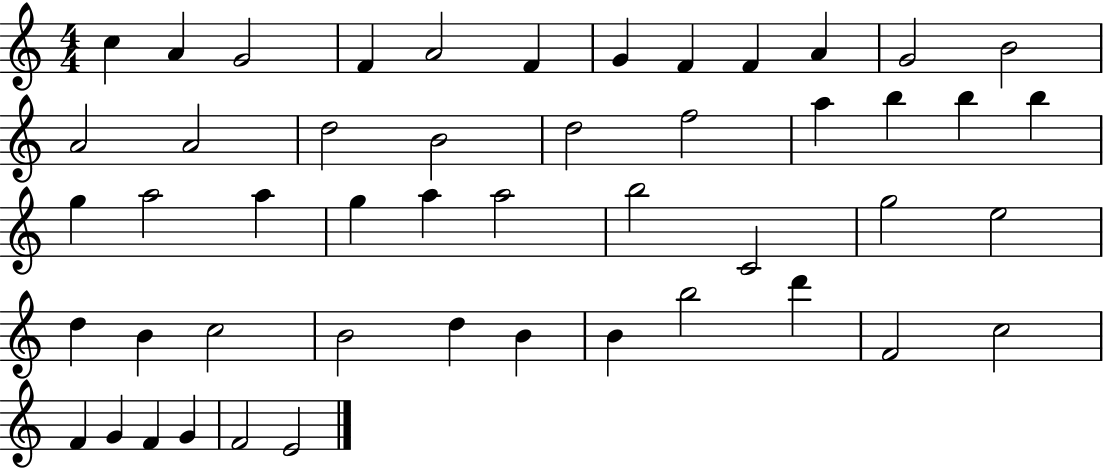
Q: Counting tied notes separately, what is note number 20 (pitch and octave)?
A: B5